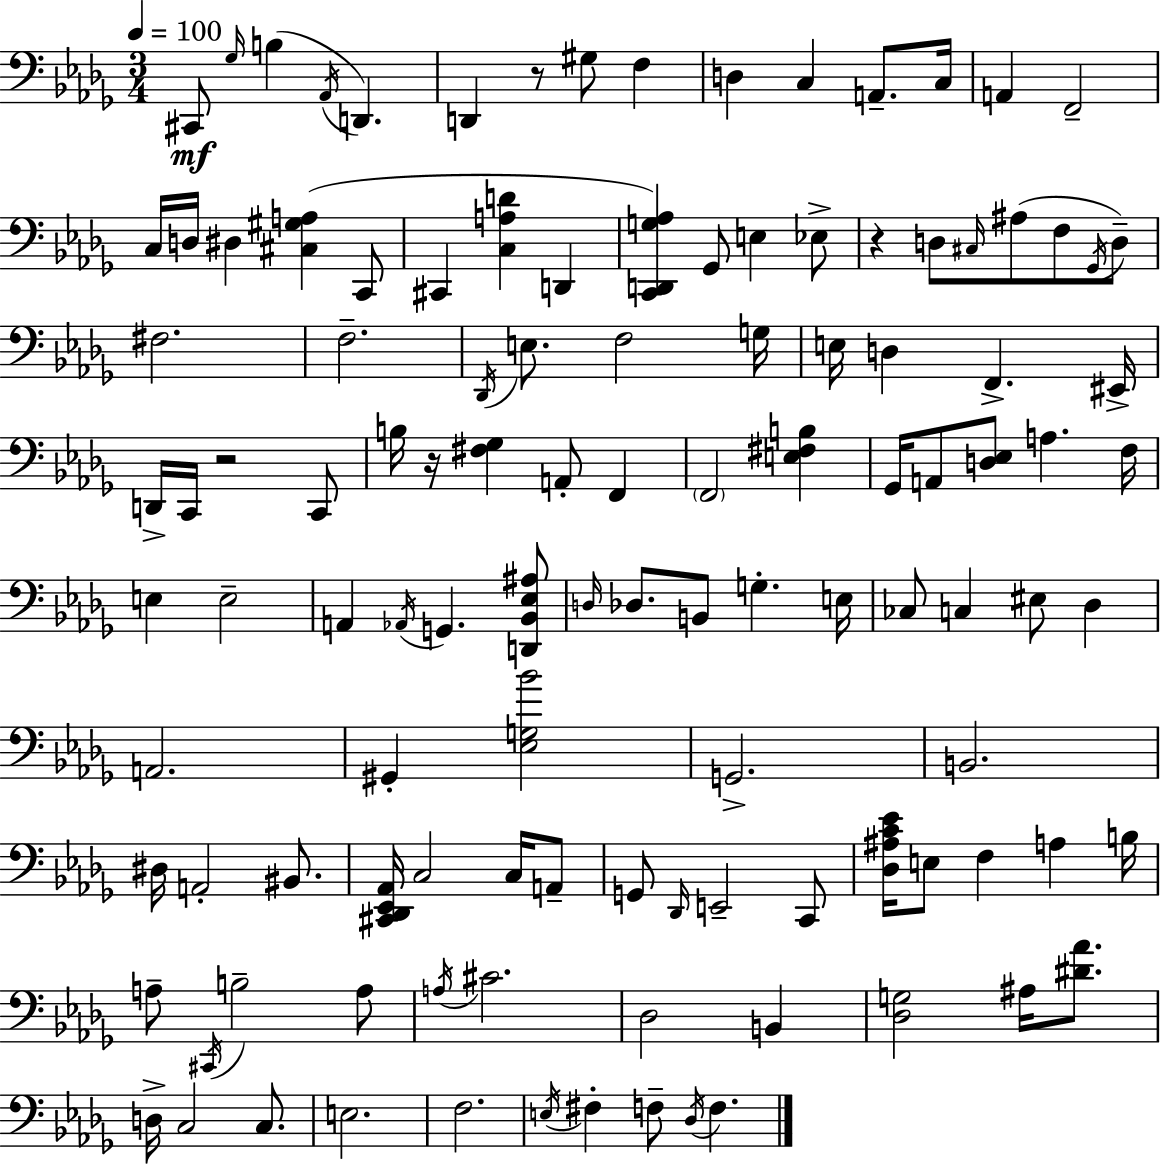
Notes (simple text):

C#2/e {Gb3/s} B3/q {Ab2/s} D2/q. D2/q R/e G#3/e F3/q D3/q C3/q A2/e. C3/s A2/q F2/h C3/s D3/s D#3/q [C#3,G#3,A3]/q C2/e C#2/q [C3,A3,D4]/q D2/q [C2,D2,G3,Ab3]/q Gb2/e E3/q Eb3/e R/q D3/e {C#3/s} A#3/e F3/e {Gb2/s} D3/e F#3/h. F3/h. {Db2/s} E3/e. F3/h G3/s E3/s D3/q F2/q. E#2/s D2/s C2/s R/h C2/e B3/s R/s [F#3,Gb3]/q A2/e F2/q F2/h [E3,F#3,B3]/q Gb2/s A2/e [D3,Eb3]/e A3/q. F3/s E3/q E3/h A2/q {Ab2/s} G2/q. [D2,Bb2,Eb3,A#3]/e {D3/s} Db3/e. B2/e G3/q. E3/s Cb3/e C3/q E#3/e Db3/q A2/h. G#2/q [Eb3,G3,Bb4]/h G2/h. B2/h. D#3/s A2/h B#2/e. [C#2,Db2,Eb2,Ab2]/s C3/h C3/s A2/e G2/e {Db2/s} E2/h C2/e [Db3,A#3,C4,Eb4]/s E3/e F3/q A3/q B3/s A3/e {C#2/s} B3/h A3/e {A3/s} C#4/h. Db3/h B2/q [Db3,G3]/h A#3/s [D#4,Ab4]/e. D3/s C3/h C3/e. E3/h. F3/h. {E3/s} F#3/q F3/e {Db3/s} F3/q.